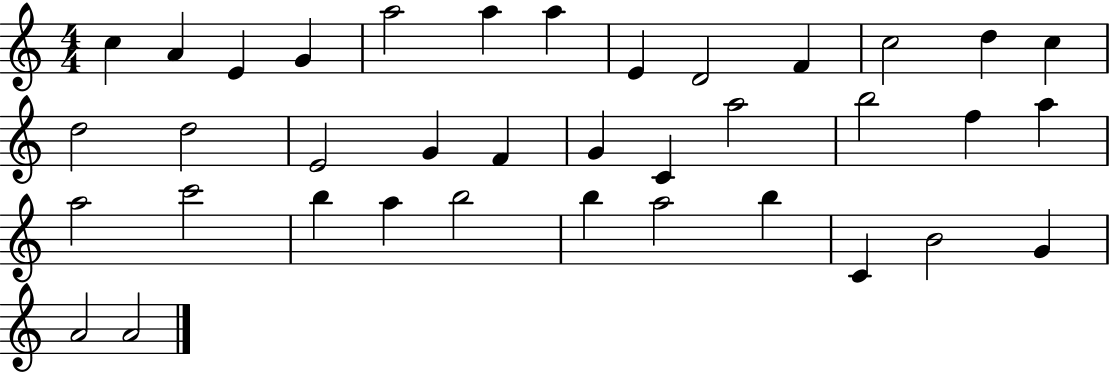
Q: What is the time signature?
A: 4/4